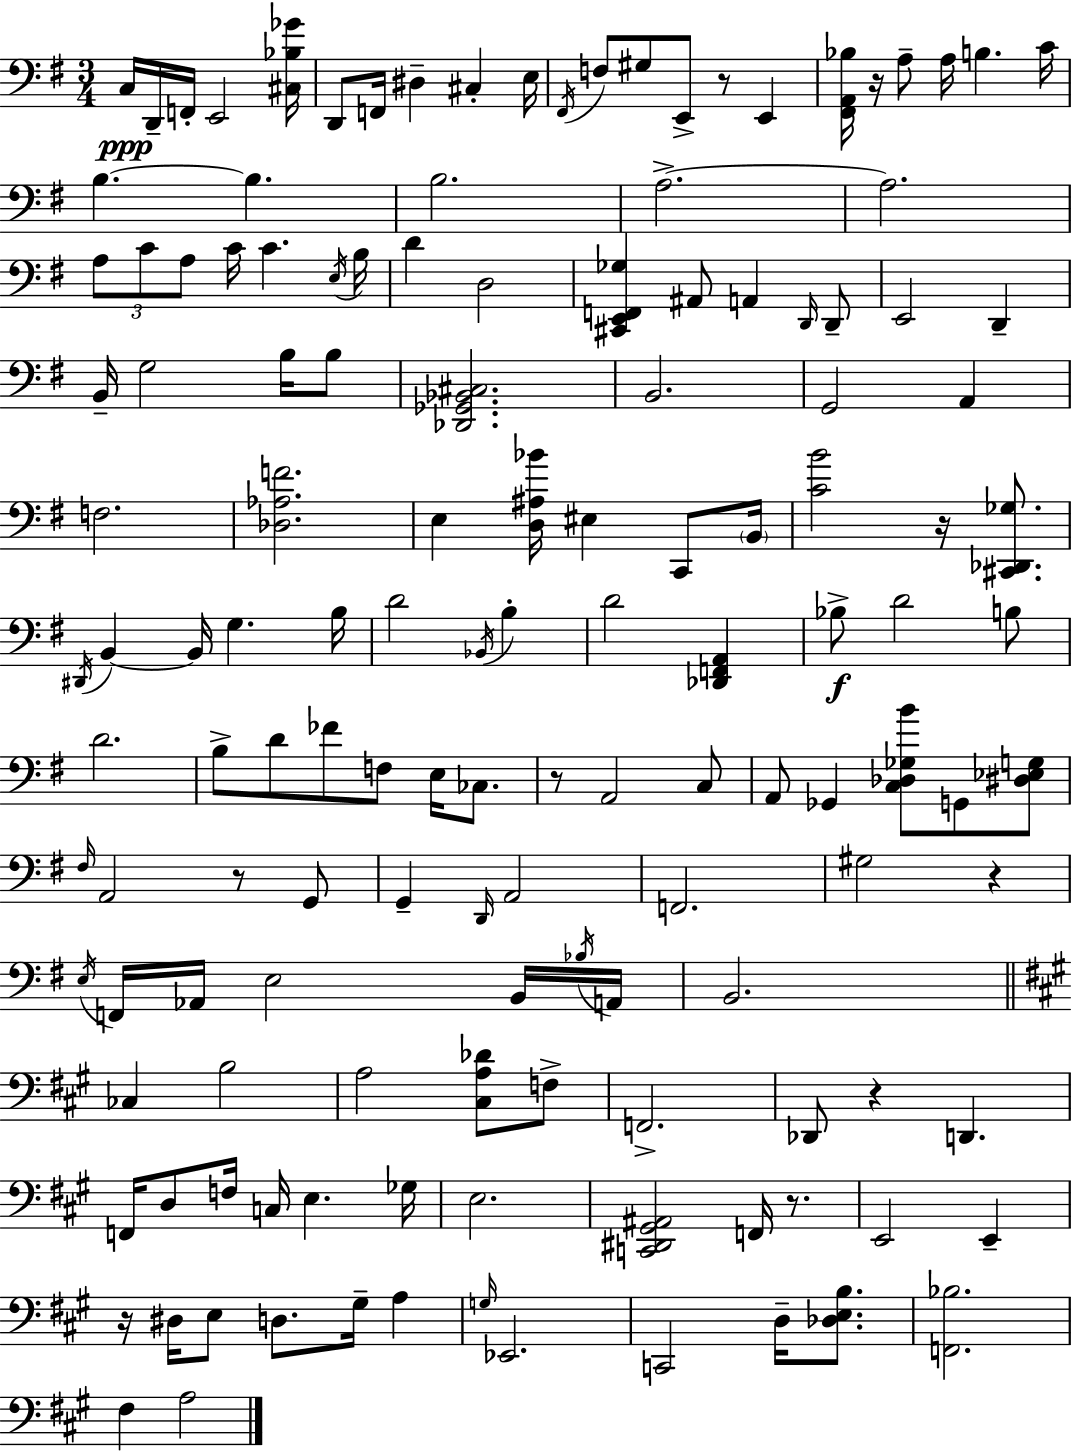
{
  \clef bass
  \numericTimeSignature
  \time 3/4
  \key g \major
  c16\ppp d,16-- f,16-. e,2 <cis bes ges'>16 | d,8 f,16 dis4-- cis4-. e16 | \acciaccatura { fis,16 } f8 gis8 e,8-> r8 e,4 | <fis, a, bes>16 r16 a8-- a16 b4. c'16 | \break b4.~ b4. | b2. | a2.->~ | a2. | \break \tuplet 3/2 { a8 c'8 a8 } c'16 c'4. \acciaccatura { e16 } b16 | d'4 d2 | <cis, e, f, ges>4 ais,8 a,4 \grace { d,16 } d,8-- | e,2 d,4-- | \break b,16-- g2 b16 b8 | <des, ges, bes, cis>2. | b,2. | g,2 a,4 | \break f2. | <des aes f'>2. | e4 <d ais bes'>16 eis4 c,8 \parenthesize b,16 | <c' b'>2 r16 <cis, des, ges>8. | \break \acciaccatura { dis,16 } b,4~ b,16 g4. b16 | d'2 \acciaccatura { bes,16 } b4-. | d'2 <des, f, a,>4 | bes8->\f d'2 b8 | \break d'2. | b8-> d'8 fes'8 f8 e16 ces8. | r8 a,2 c8 | a,8 ges,4 <c des ges b'>8 g,8 <dis ees g>8 | \break \grace { fis16 } a,2 r8 g,8 | g,4-- \grace { d,16 } a,2 | f,2. | gis2 r4 | \break \acciaccatura { e16 } f,16 aes,16 e2 b,16 \acciaccatura { bes16 } a,16 | b,2. | \bar "||" \break \key a \major ces4 b2 | a2 <cis a des'>8 f8-> | f,2.-> | des,8 r4 d,4. | \break f,16 d8 f16 c16 e4. ges16 | e2. | <c, dis, gis, ais,>2 f,16 r8. | e,2 e,4-- | \break r16 dis16 e8 d8. gis16-- a4 | \grace { g16 } ees,2. | c,2 d16-- <des e b>8. | <f, bes>2. | \break fis4 a2 | \bar "|."
}